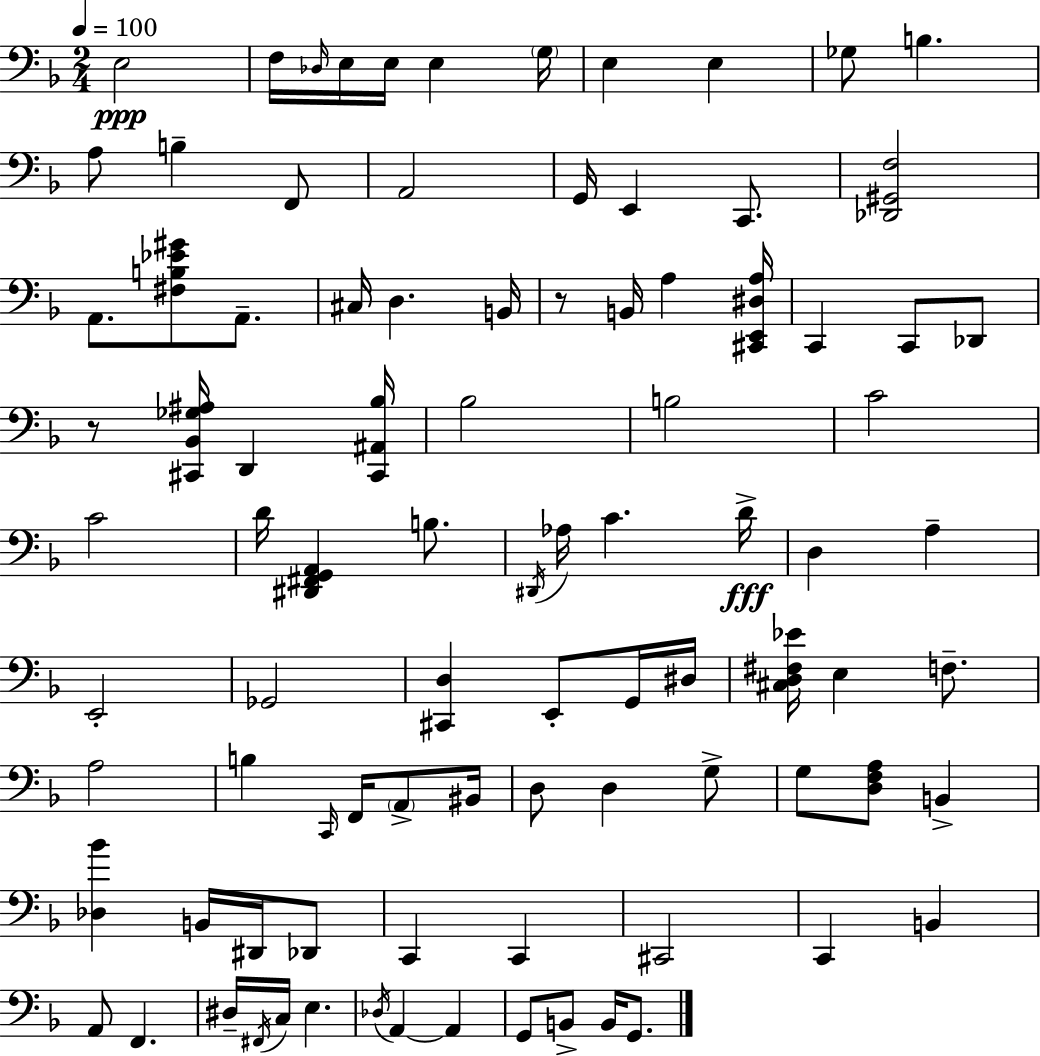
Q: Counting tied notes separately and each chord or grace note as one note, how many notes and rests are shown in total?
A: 92